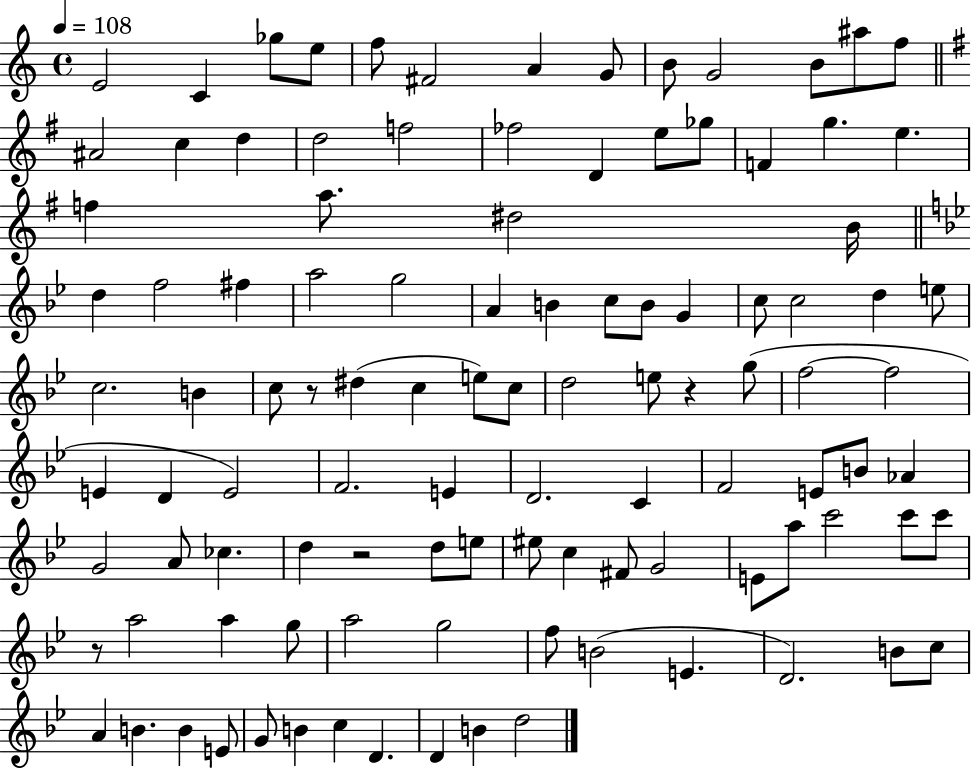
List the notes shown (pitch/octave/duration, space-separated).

E4/h C4/q Gb5/e E5/e F5/e F#4/h A4/q G4/e B4/e G4/h B4/e A#5/e F5/e A#4/h C5/q D5/q D5/h F5/h Fb5/h D4/q E5/e Gb5/e F4/q G5/q. E5/q. F5/q A5/e. D#5/h B4/s D5/q F5/h F#5/q A5/h G5/h A4/q B4/q C5/e B4/e G4/q C5/e C5/h D5/q E5/e C5/h. B4/q C5/e R/e D#5/q C5/q E5/e C5/e D5/h E5/e R/q G5/e F5/h F5/h E4/q D4/q E4/h F4/h. E4/q D4/h. C4/q F4/h E4/e B4/e Ab4/q G4/h A4/e Cb5/q. D5/q R/h D5/e E5/e E#5/e C5/q F#4/e G4/h E4/e A5/e C6/h C6/e C6/e R/e A5/h A5/q G5/e A5/h G5/h F5/e B4/h E4/q. D4/h. B4/e C5/e A4/q B4/q. B4/q E4/e G4/e B4/q C5/q D4/q. D4/q B4/q D5/h